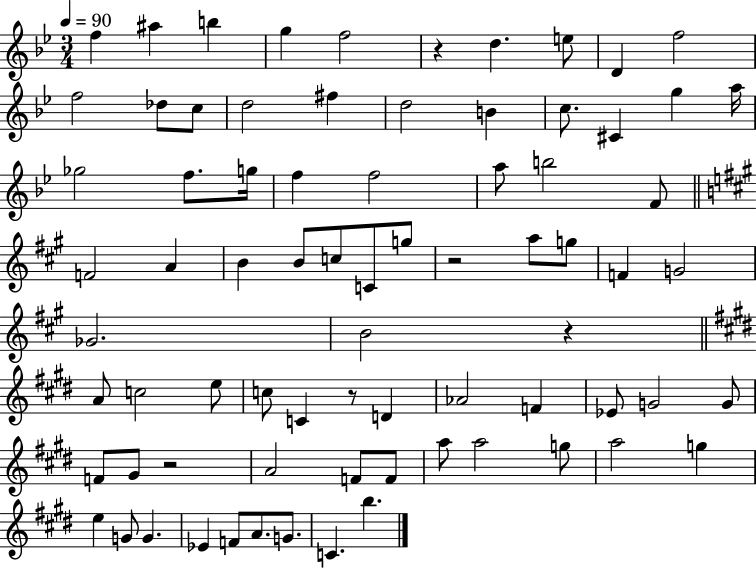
{
  \clef treble
  \numericTimeSignature
  \time 3/4
  \key bes \major
  \tempo 4 = 90
  f''4 ais''4 b''4 | g''4 f''2 | r4 d''4. e''8 | d'4 f''2 | \break f''2 des''8 c''8 | d''2 fis''4 | d''2 b'4 | c''8. cis'4 g''4 a''16 | \break ges''2 f''8. g''16 | f''4 f''2 | a''8 b''2 f'8 | \bar "||" \break \key a \major f'2 a'4 | b'4 b'8 c''8 c'8 g''8 | r2 a''8 g''8 | f'4 g'2 | \break ges'2. | b'2 r4 | \bar "||" \break \key e \major a'8 c''2 e''8 | c''8 c'4 r8 d'4 | aes'2 f'4 | ees'8 g'2 g'8 | \break f'8 gis'8 r2 | a'2 f'8 f'8 | a''8 a''2 g''8 | a''2 g''4 | \break e''4 g'8 g'4. | ees'4 f'8 a'8. g'8. | c'4. b''4. | \bar "|."
}